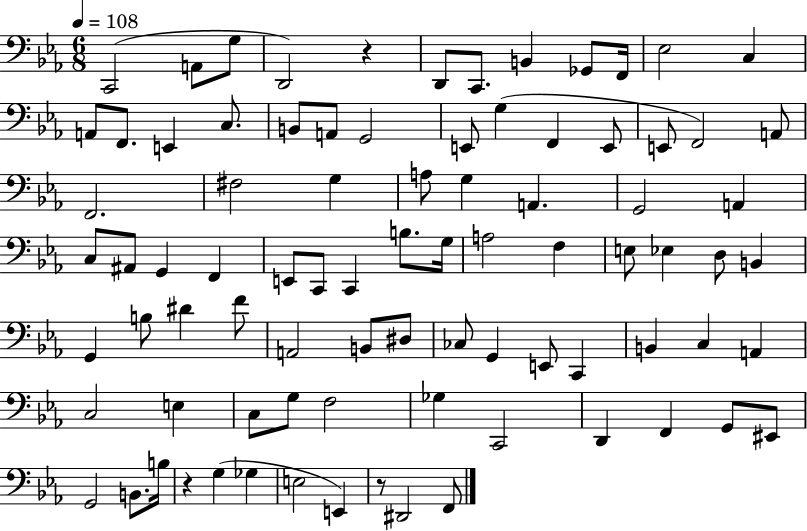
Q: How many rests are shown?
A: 3